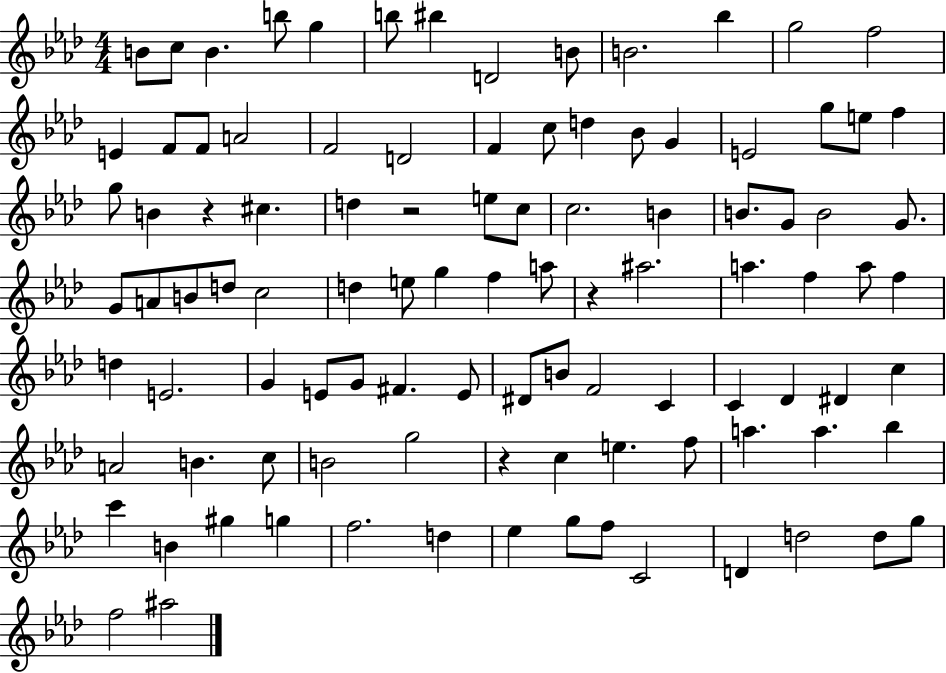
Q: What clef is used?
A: treble